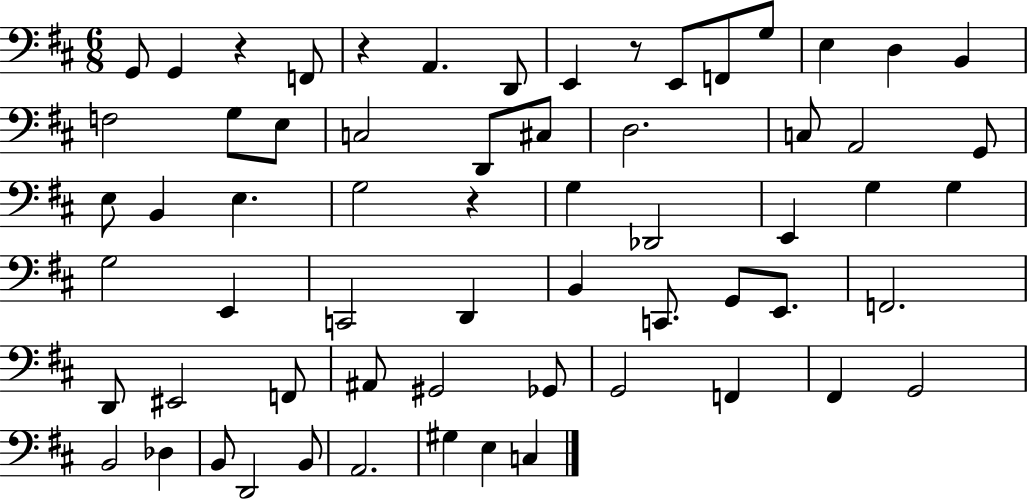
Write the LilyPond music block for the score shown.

{
  \clef bass
  \numericTimeSignature
  \time 6/8
  \key d \major
  g,8 g,4 r4 f,8 | r4 a,4. d,8 | e,4 r8 e,8 f,8 g8 | e4 d4 b,4 | \break f2 g8 e8 | c2 d,8 cis8 | d2. | c8 a,2 g,8 | \break e8 b,4 e4. | g2 r4 | g4 des,2 | e,4 g4 g4 | \break g2 e,4 | c,2 d,4 | b,4 c,8. g,8 e,8. | f,2. | \break d,8 eis,2 f,8 | ais,8 gis,2 ges,8 | g,2 f,4 | fis,4 g,2 | \break b,2 des4 | b,8 d,2 b,8 | a,2. | gis4 e4 c4 | \break \bar "|."
}